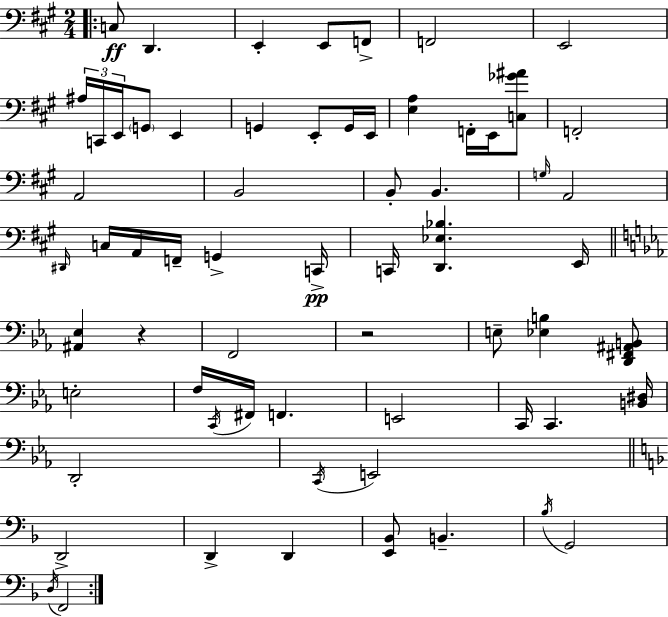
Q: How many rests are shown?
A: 2